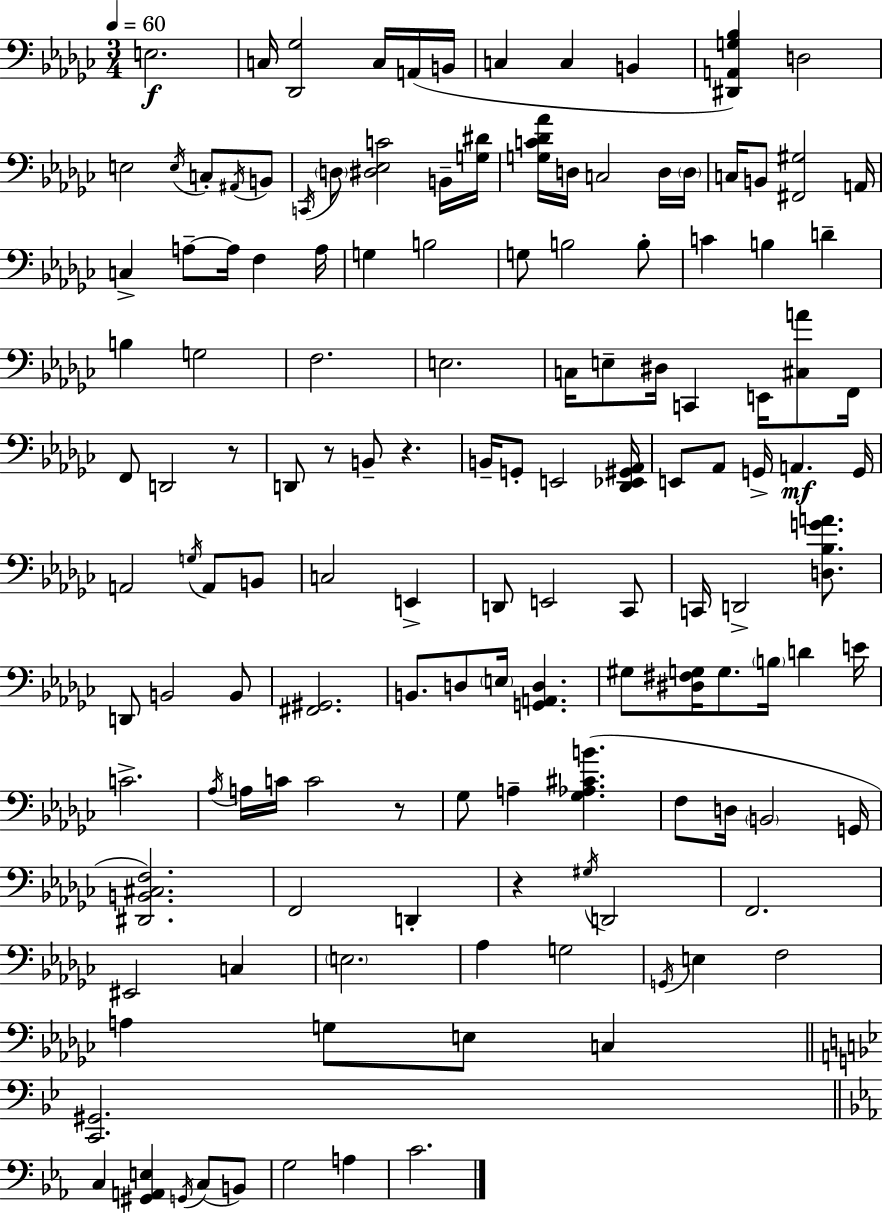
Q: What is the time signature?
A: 3/4